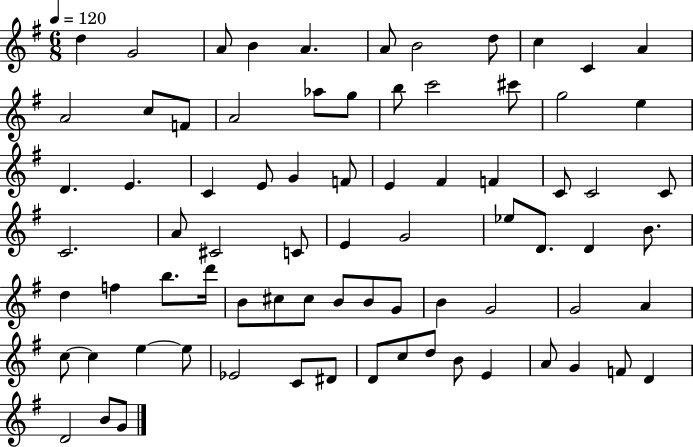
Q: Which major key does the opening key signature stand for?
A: G major